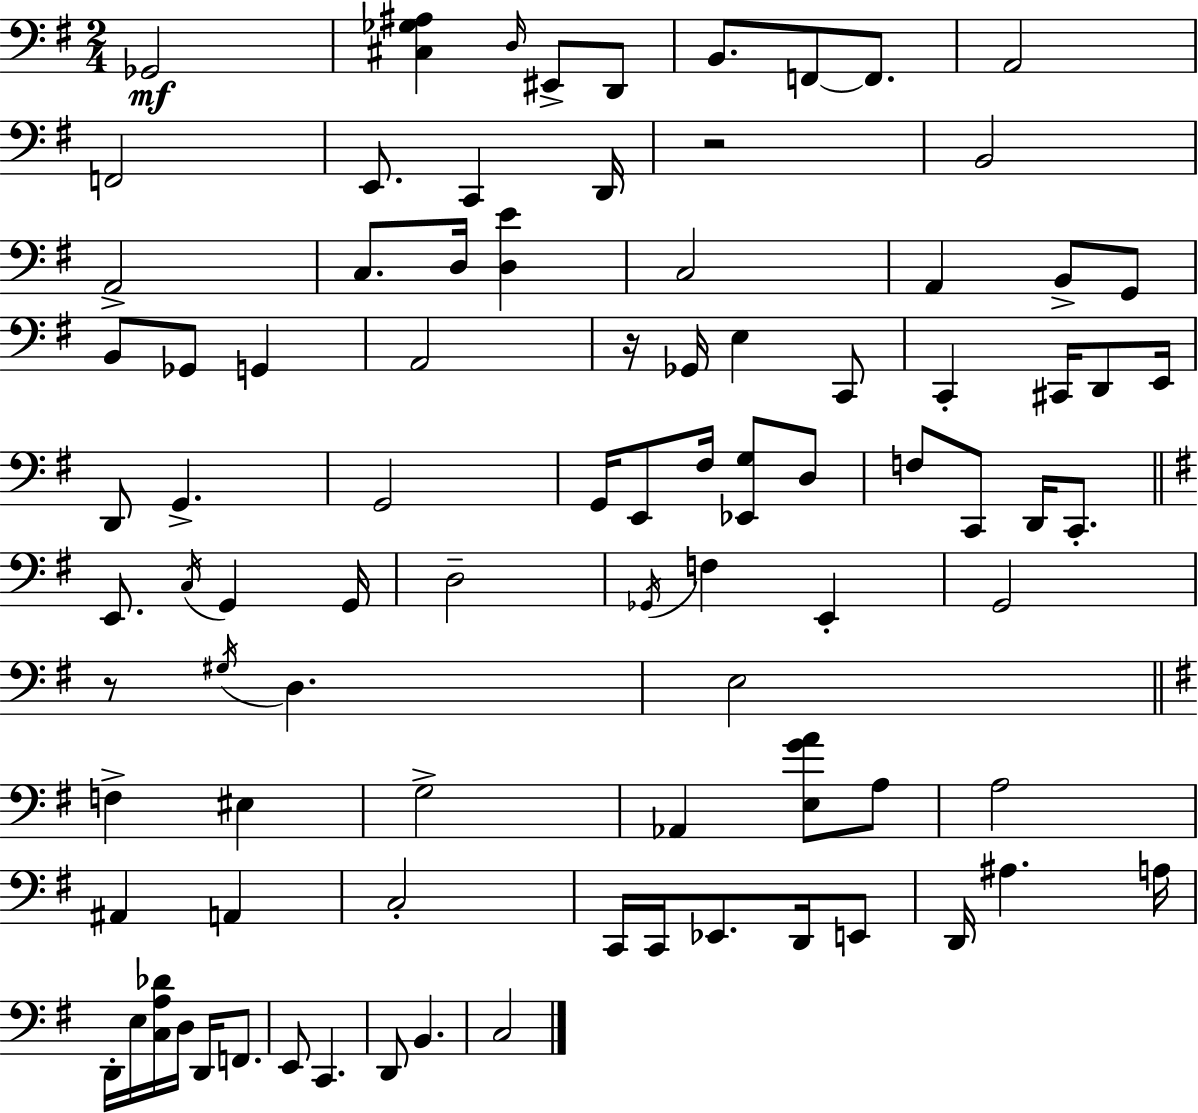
Gb2/h [C#3,Gb3,A#3]/q {D3/s} E#2/e D2/e B2/e. F2/e F2/e. A2/h F2/h E2/e. C2/q D2/s R/h B2/h A2/h C3/e. D3/s [D3,E4]/q C3/h A2/q B2/e G2/e B2/e Gb2/e G2/q A2/h R/s Gb2/s E3/q C2/e C2/q C#2/s D2/e E2/s D2/e G2/q. G2/h G2/s E2/e F#3/s [Eb2,G3]/e D3/e F3/e C2/e D2/s C2/e. E2/e. {C3/s} G2/q G2/s D3/h {Gb2/s} F3/q E2/q G2/h R/e {G#3/s} D3/q. E3/h F3/q E#3/q G3/h Ab2/q [E3,G4,A4]/e A3/e A3/h A#2/q A2/q C3/h C2/s C2/s Eb2/e. D2/s E2/e D2/s A#3/q. A3/s D2/s E3/s [C3,A3,Db4]/s D3/s D2/s F2/e. E2/e C2/q. D2/e B2/q. C3/h